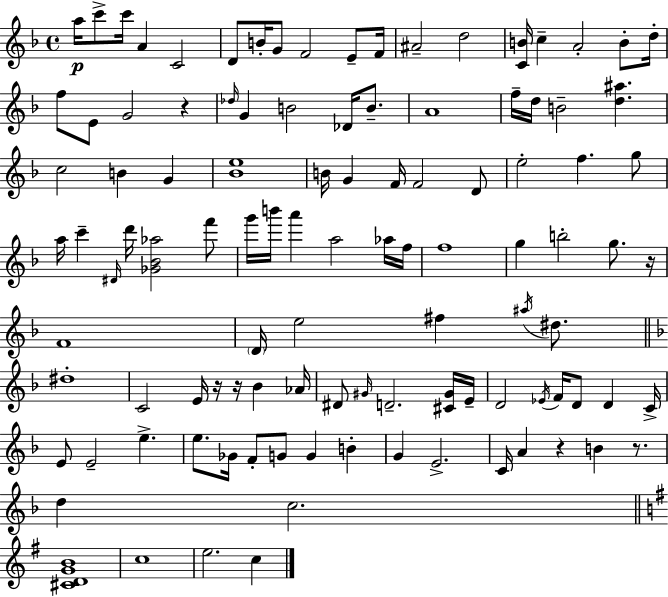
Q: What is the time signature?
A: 4/4